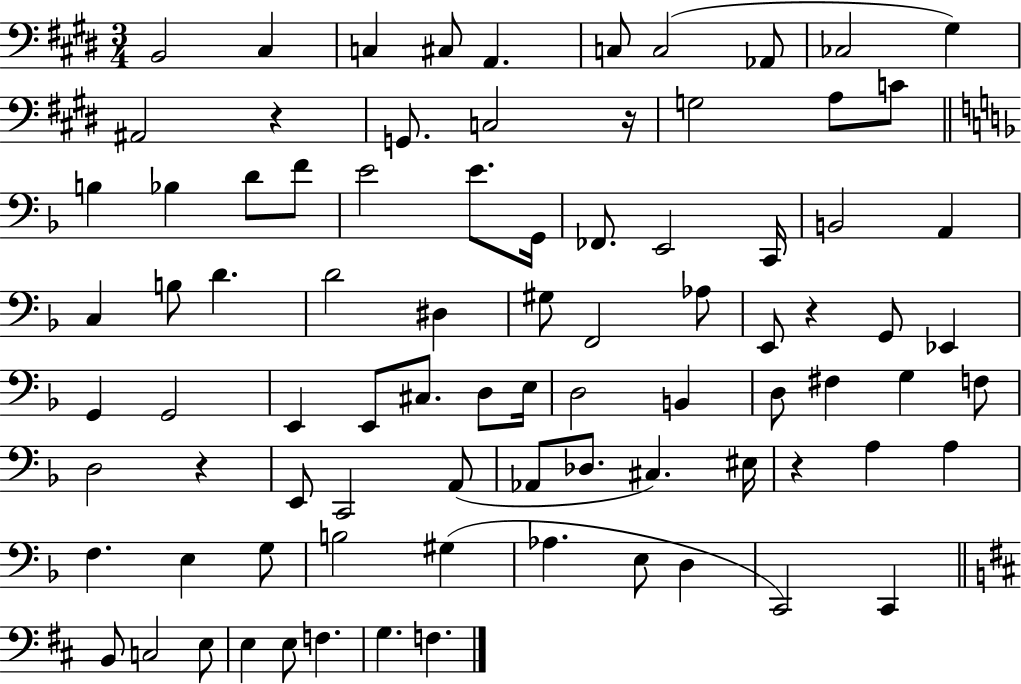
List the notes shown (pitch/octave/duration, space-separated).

B2/h C#3/q C3/q C#3/e A2/q. C3/e C3/h Ab2/e Cb3/h G#3/q A#2/h R/q G2/e. C3/h R/s G3/h A3/e C4/e B3/q Bb3/q D4/e F4/e E4/h E4/e. G2/s Fb2/e. E2/h C2/s B2/h A2/q C3/q B3/e D4/q. D4/h D#3/q G#3/e F2/h Ab3/e E2/e R/q G2/e Eb2/q G2/q G2/h E2/q E2/e C#3/e. D3/e E3/s D3/h B2/q D3/e F#3/q G3/q F3/e D3/h R/q E2/e C2/h A2/e Ab2/e Db3/e. C#3/q. E#3/s R/q A3/q A3/q F3/q. E3/q G3/e B3/h G#3/q Ab3/q. E3/e D3/q C2/h C2/q B2/e C3/h E3/e E3/q E3/e F3/q. G3/q. F3/q.